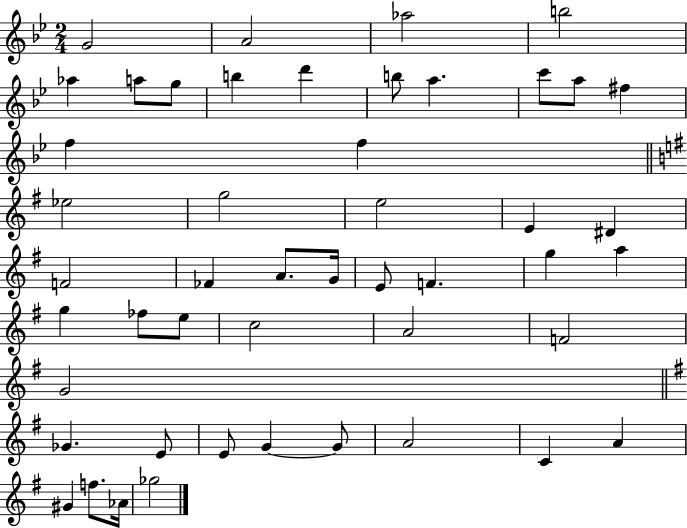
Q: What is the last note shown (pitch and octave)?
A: Gb5